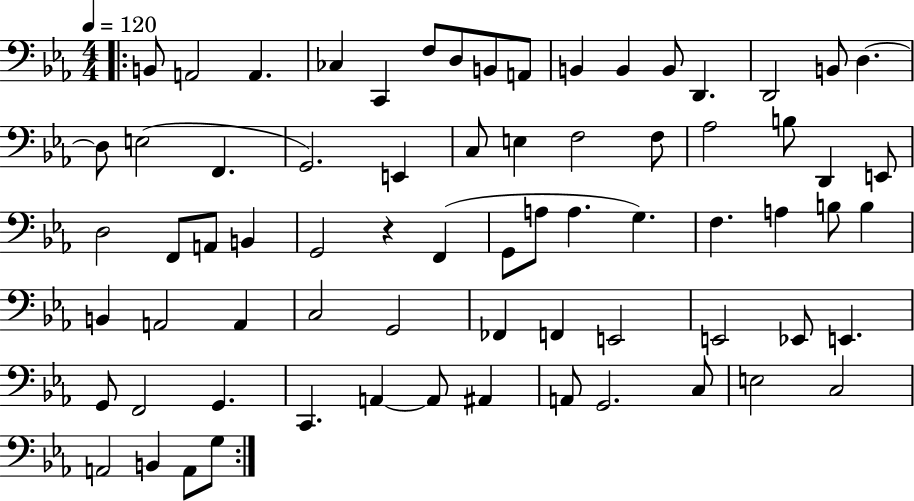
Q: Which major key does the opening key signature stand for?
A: Eb major